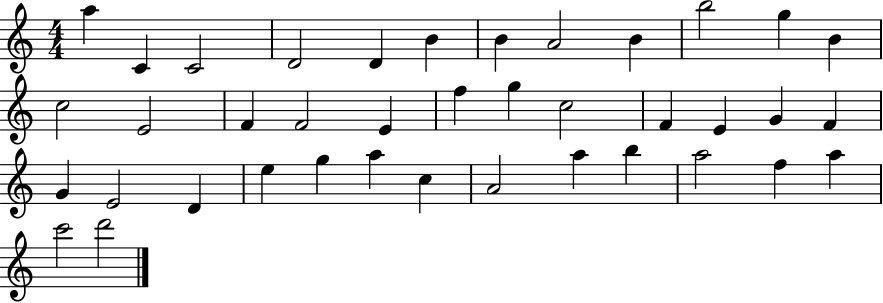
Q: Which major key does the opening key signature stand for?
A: C major